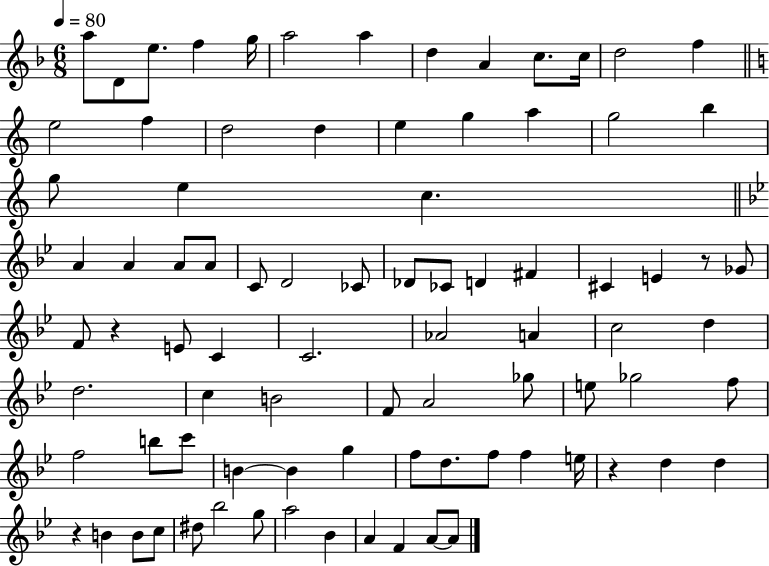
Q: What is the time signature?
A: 6/8